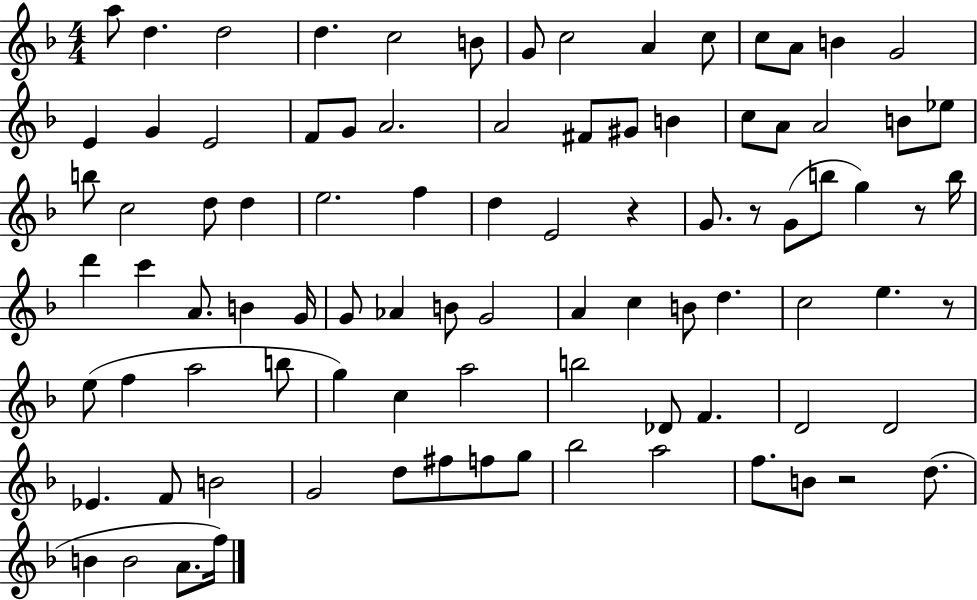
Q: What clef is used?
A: treble